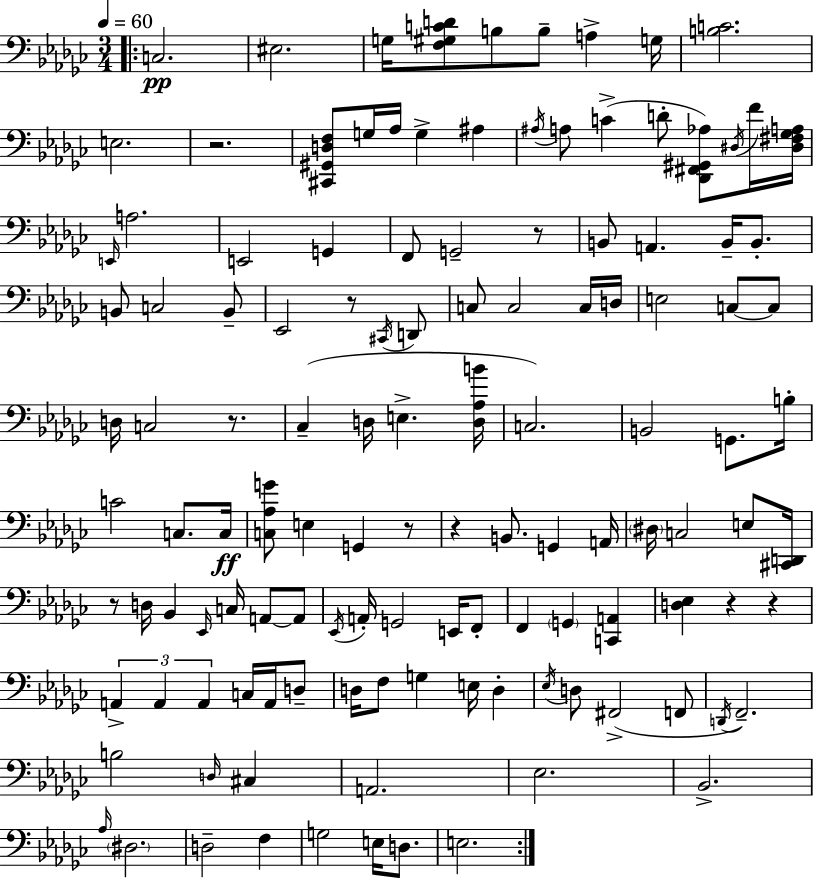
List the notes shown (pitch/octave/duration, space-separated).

C3/h. E#3/h. G3/s [F3,G#3,C4,D4]/e B3/e B3/e A3/q G3/s [B3,C4]/h. E3/h. R/h. [C#2,G#2,D3,F3]/e G3/s Ab3/s G3/q A#3/q {A#3/s} A3/e C4/q D4/e [Db2,F#2,G#2,Ab3]/e {D#3/s} F4/s [D#3,F#3,Gb3,A3]/s {E2/s} A3/h. E2/h G2/q F2/e G2/h R/e B2/e A2/q. B2/s B2/e. B2/e C3/h B2/e Eb2/h R/e {C#2/s} D2/e C3/e C3/h C3/s D3/s E3/h C3/e C3/e D3/s C3/h R/e. Cb3/q D3/s E3/q. [D3,Ab3,B4]/s C3/h. B2/h G2/e. B3/s C4/h C3/e. C3/s [C3,Ab3,G4]/e E3/q G2/q R/e R/q B2/e. G2/q A2/s D#3/s C3/h E3/e [C#2,D2]/s R/e D3/s Bb2/q {Eb2/s} C3/s A2/e A2/e {Eb2/s} A2/s G2/h E2/s F2/e F2/q G2/q [C2,A2]/q [D3,Eb3]/q R/q R/q 3(A2/q A2/q A2/q) C3/s A2/s D3/e D3/s F3/e G3/q E3/s D3/q {Eb3/s} D3/e F#2/h F2/e {D2/s} F2/h. B3/h {D3/s} C#3/q A2/h. Eb3/h. Bb2/h. {Ab3/s} D#3/h. D3/h F3/q G3/h E3/s D3/e. E3/h.